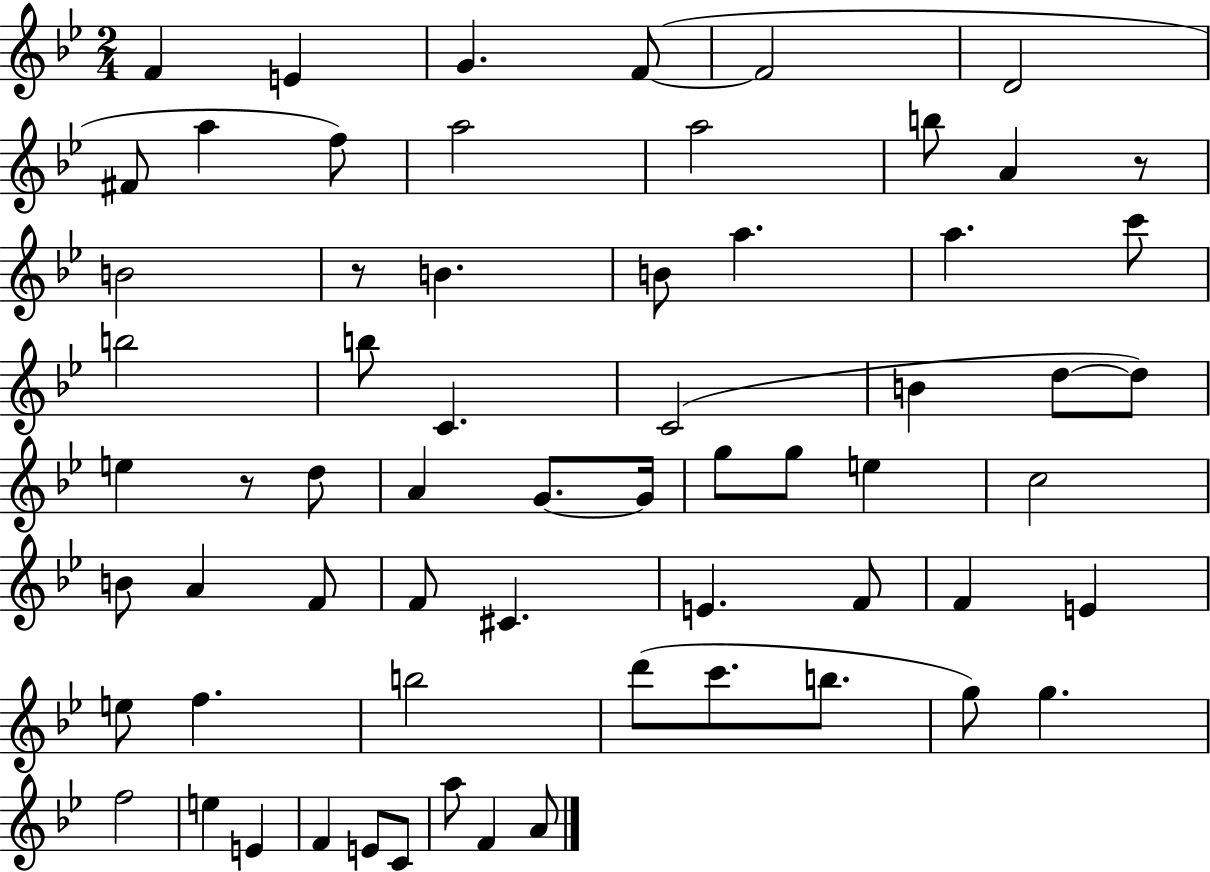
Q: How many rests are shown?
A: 3